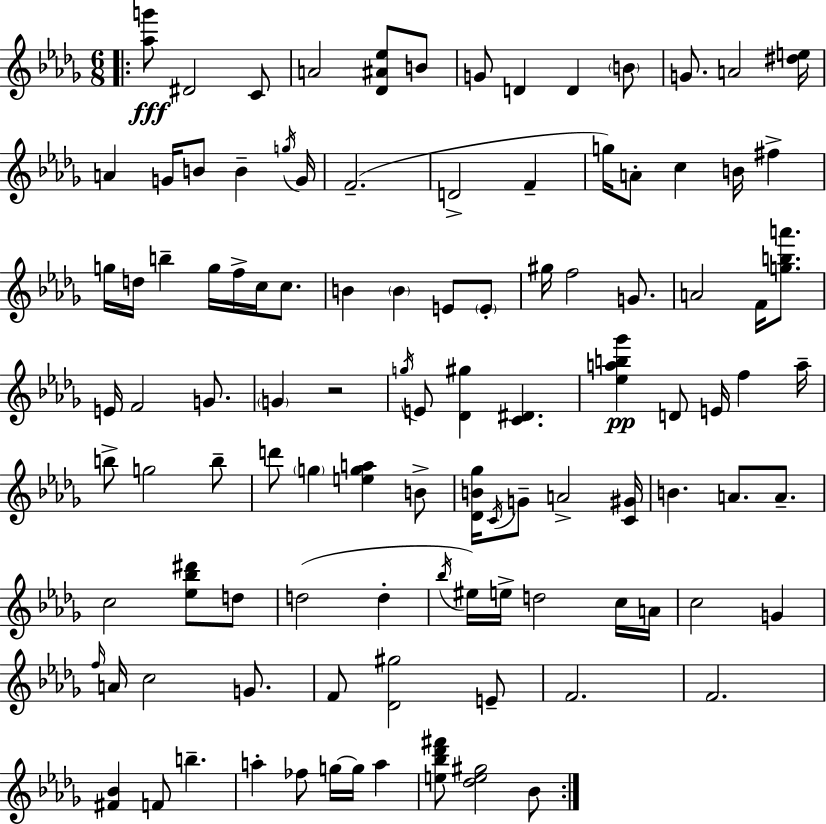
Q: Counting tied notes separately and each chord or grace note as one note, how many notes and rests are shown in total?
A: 106